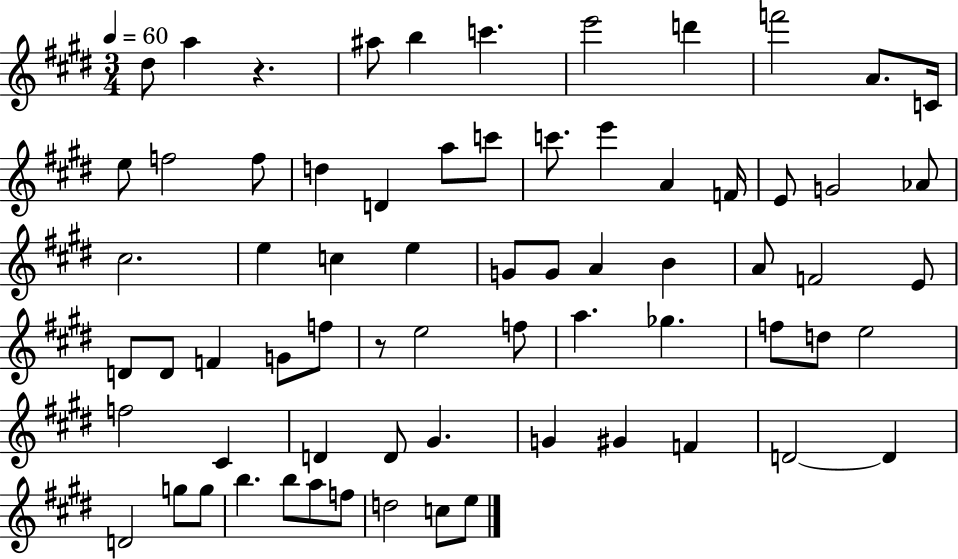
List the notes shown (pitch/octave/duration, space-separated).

D#5/e A5/q R/q. A#5/e B5/q C6/q. E6/h D6/q F6/h A4/e. C4/s E5/e F5/h F5/e D5/q D4/q A5/e C6/e C6/e. E6/q A4/q F4/s E4/e G4/h Ab4/e C#5/h. E5/q C5/q E5/q G4/e G4/e A4/q B4/q A4/e F4/h E4/e D4/e D4/e F4/q G4/e F5/e R/e E5/h F5/e A5/q. Gb5/q. F5/e D5/e E5/h F5/h C#4/q D4/q D4/e G#4/q. G4/q G#4/q F4/q D4/h D4/q D4/h G5/e G5/e B5/q. B5/e A5/e F5/e D5/h C5/e E5/e